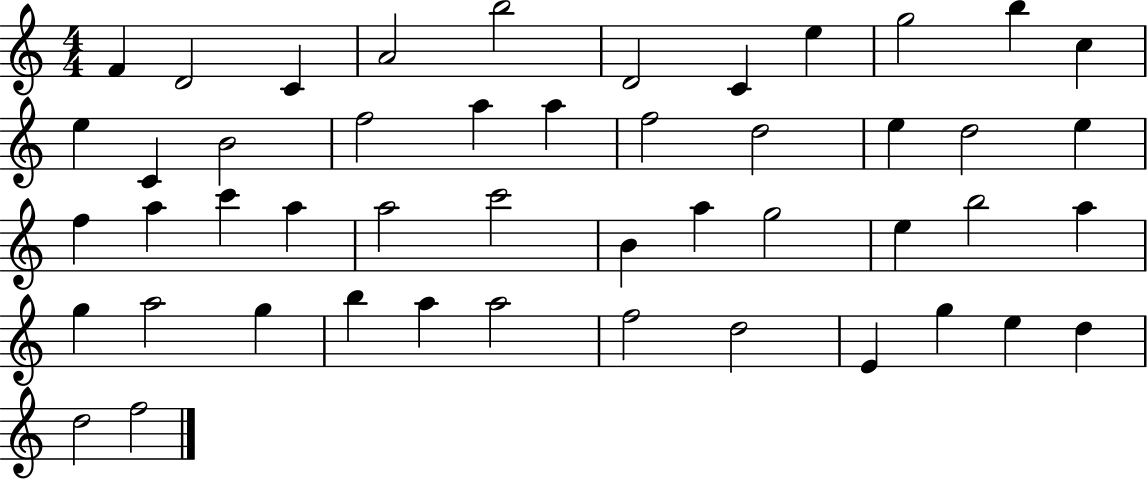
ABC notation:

X:1
T:
M:4/4
L:1/8
K:C
F2 D4 C2 | A4 b4 | D4 C2 e2 | g4 b2 c2 |
e2 C2 B4 | f4 a2 a2 | f4 d4 | e2 d4 e2 |
f2 a2 c'2 a2 | a4 c'4 | B2 a2 g4 | e2 b4 a2 |
g2 a4 g2 | b2 a2 a4 | f4 d4 | E2 g2 e2 d2 |
d4 f4 |]